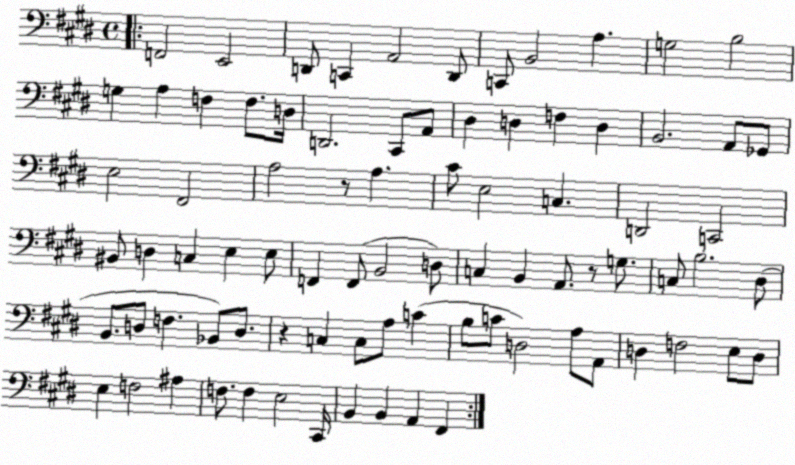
X:1
T:
M:C
L:1/8
K:E clef=bass
|: =F,,4 E,,4 | =D,, =C,,2 A,,4 =D,, | =C,, B,,4 A,3 | =G,4 B,4 |
=G,2 A,2 =F,2 =F,3/2 =D,/2 | =D,,6 C,, A,, | D,2 =D,2 =F,2 =D,2 | B,,6 A,, _G,, |
E,4 F,,4 | A,4 z A,3 | C E,4 =C,3 | =D,,4 =C,,4 |
^B,, =D,2 =C,2 E,2 E, | =F,,2 (=F,, B,,4 =D,) | =C,2 B,,2 A,,3/2 z =G,3/2 | =C, B,6 (D, |
B,,3/2 =D, =F,3 _B,,) =D,3/2 | z2 =C,2 =C, A, (=C2 | B, =C =D,4) A, A,, | =D,2 =F,4 E, =D, |
E,2 =F,4 ^A,2 | =F,3/2 =F,2 E,4 C,,/2 | B,,2 B,,2 A,,2 F,,2 :|